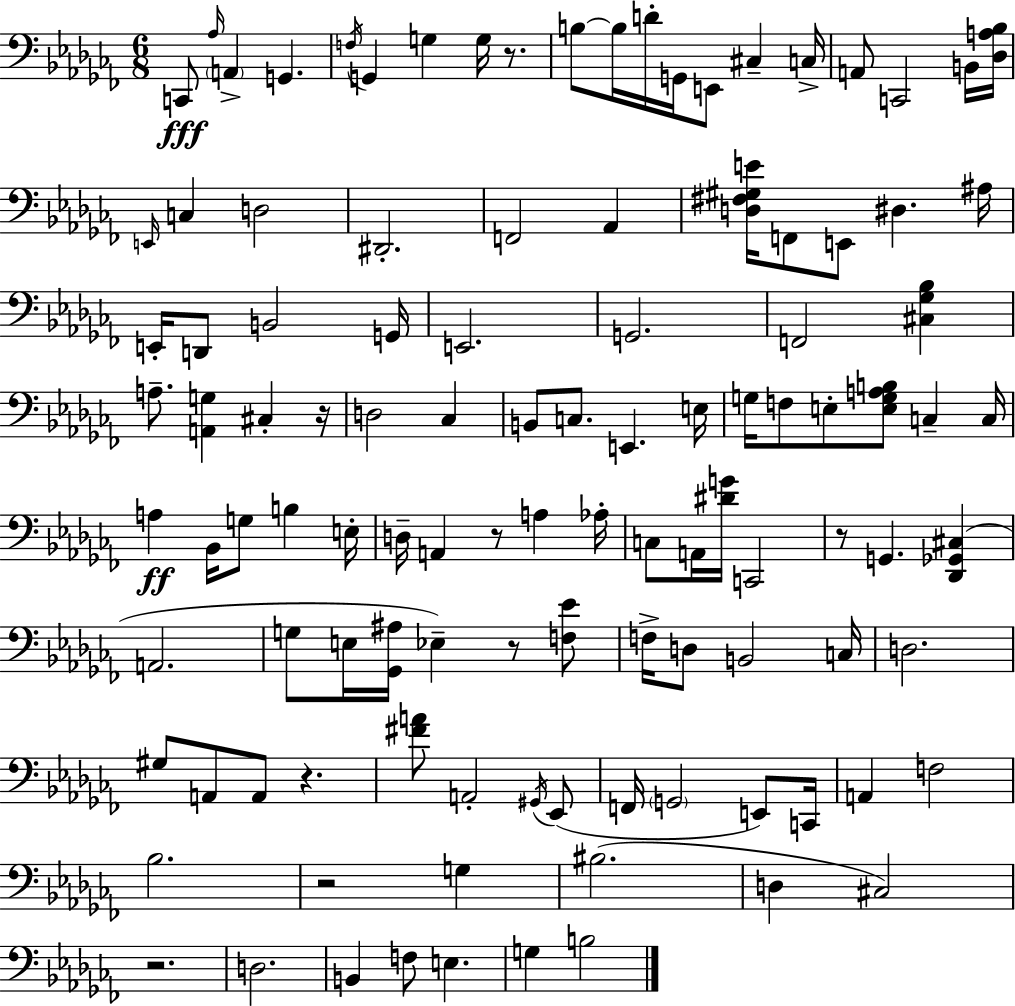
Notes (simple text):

C2/e {Ab3/s} A2/q G2/q. {F3/s} G2/q G3/q G3/s R/e. B3/e B3/s D4/s G2/s E2/e C#3/q C3/s A2/e C2/h B2/s [Db3,A3,Bb3]/s {E2/s} C3/q D3/h D#2/h. F2/h Ab2/q [D3,F#3,G#3,E4]/s F2/e E2/e D#3/q. A#3/s E2/s D2/e B2/h G2/s E2/h. G2/h. F2/h [C#3,Gb3,Bb3]/q A3/e. [A2,G3]/q C#3/q R/s D3/h Cb3/q B2/e C3/e. E2/q. E3/s G3/s F3/e E3/e [E3,G3,A3,B3]/e C3/q C3/s A3/q Bb2/s G3/e B3/q E3/s D3/s A2/q R/e A3/q Ab3/s C3/e A2/s [D#4,G4]/s C2/h R/e G2/q. [Db2,Gb2,C#3]/q A2/h. G3/e E3/s [Gb2,A#3]/s Eb3/q R/e [F3,Eb4]/e F3/s D3/e B2/h C3/s D3/h. G#3/e A2/e A2/e R/q. [F#4,A4]/e A2/h {G#2/s} Eb2/e F2/s G2/h E2/e C2/s A2/q F3/h Bb3/h. R/h G3/q B#3/h. D3/q C#3/h R/h. D3/h. B2/q F3/e E3/q. G3/q B3/h